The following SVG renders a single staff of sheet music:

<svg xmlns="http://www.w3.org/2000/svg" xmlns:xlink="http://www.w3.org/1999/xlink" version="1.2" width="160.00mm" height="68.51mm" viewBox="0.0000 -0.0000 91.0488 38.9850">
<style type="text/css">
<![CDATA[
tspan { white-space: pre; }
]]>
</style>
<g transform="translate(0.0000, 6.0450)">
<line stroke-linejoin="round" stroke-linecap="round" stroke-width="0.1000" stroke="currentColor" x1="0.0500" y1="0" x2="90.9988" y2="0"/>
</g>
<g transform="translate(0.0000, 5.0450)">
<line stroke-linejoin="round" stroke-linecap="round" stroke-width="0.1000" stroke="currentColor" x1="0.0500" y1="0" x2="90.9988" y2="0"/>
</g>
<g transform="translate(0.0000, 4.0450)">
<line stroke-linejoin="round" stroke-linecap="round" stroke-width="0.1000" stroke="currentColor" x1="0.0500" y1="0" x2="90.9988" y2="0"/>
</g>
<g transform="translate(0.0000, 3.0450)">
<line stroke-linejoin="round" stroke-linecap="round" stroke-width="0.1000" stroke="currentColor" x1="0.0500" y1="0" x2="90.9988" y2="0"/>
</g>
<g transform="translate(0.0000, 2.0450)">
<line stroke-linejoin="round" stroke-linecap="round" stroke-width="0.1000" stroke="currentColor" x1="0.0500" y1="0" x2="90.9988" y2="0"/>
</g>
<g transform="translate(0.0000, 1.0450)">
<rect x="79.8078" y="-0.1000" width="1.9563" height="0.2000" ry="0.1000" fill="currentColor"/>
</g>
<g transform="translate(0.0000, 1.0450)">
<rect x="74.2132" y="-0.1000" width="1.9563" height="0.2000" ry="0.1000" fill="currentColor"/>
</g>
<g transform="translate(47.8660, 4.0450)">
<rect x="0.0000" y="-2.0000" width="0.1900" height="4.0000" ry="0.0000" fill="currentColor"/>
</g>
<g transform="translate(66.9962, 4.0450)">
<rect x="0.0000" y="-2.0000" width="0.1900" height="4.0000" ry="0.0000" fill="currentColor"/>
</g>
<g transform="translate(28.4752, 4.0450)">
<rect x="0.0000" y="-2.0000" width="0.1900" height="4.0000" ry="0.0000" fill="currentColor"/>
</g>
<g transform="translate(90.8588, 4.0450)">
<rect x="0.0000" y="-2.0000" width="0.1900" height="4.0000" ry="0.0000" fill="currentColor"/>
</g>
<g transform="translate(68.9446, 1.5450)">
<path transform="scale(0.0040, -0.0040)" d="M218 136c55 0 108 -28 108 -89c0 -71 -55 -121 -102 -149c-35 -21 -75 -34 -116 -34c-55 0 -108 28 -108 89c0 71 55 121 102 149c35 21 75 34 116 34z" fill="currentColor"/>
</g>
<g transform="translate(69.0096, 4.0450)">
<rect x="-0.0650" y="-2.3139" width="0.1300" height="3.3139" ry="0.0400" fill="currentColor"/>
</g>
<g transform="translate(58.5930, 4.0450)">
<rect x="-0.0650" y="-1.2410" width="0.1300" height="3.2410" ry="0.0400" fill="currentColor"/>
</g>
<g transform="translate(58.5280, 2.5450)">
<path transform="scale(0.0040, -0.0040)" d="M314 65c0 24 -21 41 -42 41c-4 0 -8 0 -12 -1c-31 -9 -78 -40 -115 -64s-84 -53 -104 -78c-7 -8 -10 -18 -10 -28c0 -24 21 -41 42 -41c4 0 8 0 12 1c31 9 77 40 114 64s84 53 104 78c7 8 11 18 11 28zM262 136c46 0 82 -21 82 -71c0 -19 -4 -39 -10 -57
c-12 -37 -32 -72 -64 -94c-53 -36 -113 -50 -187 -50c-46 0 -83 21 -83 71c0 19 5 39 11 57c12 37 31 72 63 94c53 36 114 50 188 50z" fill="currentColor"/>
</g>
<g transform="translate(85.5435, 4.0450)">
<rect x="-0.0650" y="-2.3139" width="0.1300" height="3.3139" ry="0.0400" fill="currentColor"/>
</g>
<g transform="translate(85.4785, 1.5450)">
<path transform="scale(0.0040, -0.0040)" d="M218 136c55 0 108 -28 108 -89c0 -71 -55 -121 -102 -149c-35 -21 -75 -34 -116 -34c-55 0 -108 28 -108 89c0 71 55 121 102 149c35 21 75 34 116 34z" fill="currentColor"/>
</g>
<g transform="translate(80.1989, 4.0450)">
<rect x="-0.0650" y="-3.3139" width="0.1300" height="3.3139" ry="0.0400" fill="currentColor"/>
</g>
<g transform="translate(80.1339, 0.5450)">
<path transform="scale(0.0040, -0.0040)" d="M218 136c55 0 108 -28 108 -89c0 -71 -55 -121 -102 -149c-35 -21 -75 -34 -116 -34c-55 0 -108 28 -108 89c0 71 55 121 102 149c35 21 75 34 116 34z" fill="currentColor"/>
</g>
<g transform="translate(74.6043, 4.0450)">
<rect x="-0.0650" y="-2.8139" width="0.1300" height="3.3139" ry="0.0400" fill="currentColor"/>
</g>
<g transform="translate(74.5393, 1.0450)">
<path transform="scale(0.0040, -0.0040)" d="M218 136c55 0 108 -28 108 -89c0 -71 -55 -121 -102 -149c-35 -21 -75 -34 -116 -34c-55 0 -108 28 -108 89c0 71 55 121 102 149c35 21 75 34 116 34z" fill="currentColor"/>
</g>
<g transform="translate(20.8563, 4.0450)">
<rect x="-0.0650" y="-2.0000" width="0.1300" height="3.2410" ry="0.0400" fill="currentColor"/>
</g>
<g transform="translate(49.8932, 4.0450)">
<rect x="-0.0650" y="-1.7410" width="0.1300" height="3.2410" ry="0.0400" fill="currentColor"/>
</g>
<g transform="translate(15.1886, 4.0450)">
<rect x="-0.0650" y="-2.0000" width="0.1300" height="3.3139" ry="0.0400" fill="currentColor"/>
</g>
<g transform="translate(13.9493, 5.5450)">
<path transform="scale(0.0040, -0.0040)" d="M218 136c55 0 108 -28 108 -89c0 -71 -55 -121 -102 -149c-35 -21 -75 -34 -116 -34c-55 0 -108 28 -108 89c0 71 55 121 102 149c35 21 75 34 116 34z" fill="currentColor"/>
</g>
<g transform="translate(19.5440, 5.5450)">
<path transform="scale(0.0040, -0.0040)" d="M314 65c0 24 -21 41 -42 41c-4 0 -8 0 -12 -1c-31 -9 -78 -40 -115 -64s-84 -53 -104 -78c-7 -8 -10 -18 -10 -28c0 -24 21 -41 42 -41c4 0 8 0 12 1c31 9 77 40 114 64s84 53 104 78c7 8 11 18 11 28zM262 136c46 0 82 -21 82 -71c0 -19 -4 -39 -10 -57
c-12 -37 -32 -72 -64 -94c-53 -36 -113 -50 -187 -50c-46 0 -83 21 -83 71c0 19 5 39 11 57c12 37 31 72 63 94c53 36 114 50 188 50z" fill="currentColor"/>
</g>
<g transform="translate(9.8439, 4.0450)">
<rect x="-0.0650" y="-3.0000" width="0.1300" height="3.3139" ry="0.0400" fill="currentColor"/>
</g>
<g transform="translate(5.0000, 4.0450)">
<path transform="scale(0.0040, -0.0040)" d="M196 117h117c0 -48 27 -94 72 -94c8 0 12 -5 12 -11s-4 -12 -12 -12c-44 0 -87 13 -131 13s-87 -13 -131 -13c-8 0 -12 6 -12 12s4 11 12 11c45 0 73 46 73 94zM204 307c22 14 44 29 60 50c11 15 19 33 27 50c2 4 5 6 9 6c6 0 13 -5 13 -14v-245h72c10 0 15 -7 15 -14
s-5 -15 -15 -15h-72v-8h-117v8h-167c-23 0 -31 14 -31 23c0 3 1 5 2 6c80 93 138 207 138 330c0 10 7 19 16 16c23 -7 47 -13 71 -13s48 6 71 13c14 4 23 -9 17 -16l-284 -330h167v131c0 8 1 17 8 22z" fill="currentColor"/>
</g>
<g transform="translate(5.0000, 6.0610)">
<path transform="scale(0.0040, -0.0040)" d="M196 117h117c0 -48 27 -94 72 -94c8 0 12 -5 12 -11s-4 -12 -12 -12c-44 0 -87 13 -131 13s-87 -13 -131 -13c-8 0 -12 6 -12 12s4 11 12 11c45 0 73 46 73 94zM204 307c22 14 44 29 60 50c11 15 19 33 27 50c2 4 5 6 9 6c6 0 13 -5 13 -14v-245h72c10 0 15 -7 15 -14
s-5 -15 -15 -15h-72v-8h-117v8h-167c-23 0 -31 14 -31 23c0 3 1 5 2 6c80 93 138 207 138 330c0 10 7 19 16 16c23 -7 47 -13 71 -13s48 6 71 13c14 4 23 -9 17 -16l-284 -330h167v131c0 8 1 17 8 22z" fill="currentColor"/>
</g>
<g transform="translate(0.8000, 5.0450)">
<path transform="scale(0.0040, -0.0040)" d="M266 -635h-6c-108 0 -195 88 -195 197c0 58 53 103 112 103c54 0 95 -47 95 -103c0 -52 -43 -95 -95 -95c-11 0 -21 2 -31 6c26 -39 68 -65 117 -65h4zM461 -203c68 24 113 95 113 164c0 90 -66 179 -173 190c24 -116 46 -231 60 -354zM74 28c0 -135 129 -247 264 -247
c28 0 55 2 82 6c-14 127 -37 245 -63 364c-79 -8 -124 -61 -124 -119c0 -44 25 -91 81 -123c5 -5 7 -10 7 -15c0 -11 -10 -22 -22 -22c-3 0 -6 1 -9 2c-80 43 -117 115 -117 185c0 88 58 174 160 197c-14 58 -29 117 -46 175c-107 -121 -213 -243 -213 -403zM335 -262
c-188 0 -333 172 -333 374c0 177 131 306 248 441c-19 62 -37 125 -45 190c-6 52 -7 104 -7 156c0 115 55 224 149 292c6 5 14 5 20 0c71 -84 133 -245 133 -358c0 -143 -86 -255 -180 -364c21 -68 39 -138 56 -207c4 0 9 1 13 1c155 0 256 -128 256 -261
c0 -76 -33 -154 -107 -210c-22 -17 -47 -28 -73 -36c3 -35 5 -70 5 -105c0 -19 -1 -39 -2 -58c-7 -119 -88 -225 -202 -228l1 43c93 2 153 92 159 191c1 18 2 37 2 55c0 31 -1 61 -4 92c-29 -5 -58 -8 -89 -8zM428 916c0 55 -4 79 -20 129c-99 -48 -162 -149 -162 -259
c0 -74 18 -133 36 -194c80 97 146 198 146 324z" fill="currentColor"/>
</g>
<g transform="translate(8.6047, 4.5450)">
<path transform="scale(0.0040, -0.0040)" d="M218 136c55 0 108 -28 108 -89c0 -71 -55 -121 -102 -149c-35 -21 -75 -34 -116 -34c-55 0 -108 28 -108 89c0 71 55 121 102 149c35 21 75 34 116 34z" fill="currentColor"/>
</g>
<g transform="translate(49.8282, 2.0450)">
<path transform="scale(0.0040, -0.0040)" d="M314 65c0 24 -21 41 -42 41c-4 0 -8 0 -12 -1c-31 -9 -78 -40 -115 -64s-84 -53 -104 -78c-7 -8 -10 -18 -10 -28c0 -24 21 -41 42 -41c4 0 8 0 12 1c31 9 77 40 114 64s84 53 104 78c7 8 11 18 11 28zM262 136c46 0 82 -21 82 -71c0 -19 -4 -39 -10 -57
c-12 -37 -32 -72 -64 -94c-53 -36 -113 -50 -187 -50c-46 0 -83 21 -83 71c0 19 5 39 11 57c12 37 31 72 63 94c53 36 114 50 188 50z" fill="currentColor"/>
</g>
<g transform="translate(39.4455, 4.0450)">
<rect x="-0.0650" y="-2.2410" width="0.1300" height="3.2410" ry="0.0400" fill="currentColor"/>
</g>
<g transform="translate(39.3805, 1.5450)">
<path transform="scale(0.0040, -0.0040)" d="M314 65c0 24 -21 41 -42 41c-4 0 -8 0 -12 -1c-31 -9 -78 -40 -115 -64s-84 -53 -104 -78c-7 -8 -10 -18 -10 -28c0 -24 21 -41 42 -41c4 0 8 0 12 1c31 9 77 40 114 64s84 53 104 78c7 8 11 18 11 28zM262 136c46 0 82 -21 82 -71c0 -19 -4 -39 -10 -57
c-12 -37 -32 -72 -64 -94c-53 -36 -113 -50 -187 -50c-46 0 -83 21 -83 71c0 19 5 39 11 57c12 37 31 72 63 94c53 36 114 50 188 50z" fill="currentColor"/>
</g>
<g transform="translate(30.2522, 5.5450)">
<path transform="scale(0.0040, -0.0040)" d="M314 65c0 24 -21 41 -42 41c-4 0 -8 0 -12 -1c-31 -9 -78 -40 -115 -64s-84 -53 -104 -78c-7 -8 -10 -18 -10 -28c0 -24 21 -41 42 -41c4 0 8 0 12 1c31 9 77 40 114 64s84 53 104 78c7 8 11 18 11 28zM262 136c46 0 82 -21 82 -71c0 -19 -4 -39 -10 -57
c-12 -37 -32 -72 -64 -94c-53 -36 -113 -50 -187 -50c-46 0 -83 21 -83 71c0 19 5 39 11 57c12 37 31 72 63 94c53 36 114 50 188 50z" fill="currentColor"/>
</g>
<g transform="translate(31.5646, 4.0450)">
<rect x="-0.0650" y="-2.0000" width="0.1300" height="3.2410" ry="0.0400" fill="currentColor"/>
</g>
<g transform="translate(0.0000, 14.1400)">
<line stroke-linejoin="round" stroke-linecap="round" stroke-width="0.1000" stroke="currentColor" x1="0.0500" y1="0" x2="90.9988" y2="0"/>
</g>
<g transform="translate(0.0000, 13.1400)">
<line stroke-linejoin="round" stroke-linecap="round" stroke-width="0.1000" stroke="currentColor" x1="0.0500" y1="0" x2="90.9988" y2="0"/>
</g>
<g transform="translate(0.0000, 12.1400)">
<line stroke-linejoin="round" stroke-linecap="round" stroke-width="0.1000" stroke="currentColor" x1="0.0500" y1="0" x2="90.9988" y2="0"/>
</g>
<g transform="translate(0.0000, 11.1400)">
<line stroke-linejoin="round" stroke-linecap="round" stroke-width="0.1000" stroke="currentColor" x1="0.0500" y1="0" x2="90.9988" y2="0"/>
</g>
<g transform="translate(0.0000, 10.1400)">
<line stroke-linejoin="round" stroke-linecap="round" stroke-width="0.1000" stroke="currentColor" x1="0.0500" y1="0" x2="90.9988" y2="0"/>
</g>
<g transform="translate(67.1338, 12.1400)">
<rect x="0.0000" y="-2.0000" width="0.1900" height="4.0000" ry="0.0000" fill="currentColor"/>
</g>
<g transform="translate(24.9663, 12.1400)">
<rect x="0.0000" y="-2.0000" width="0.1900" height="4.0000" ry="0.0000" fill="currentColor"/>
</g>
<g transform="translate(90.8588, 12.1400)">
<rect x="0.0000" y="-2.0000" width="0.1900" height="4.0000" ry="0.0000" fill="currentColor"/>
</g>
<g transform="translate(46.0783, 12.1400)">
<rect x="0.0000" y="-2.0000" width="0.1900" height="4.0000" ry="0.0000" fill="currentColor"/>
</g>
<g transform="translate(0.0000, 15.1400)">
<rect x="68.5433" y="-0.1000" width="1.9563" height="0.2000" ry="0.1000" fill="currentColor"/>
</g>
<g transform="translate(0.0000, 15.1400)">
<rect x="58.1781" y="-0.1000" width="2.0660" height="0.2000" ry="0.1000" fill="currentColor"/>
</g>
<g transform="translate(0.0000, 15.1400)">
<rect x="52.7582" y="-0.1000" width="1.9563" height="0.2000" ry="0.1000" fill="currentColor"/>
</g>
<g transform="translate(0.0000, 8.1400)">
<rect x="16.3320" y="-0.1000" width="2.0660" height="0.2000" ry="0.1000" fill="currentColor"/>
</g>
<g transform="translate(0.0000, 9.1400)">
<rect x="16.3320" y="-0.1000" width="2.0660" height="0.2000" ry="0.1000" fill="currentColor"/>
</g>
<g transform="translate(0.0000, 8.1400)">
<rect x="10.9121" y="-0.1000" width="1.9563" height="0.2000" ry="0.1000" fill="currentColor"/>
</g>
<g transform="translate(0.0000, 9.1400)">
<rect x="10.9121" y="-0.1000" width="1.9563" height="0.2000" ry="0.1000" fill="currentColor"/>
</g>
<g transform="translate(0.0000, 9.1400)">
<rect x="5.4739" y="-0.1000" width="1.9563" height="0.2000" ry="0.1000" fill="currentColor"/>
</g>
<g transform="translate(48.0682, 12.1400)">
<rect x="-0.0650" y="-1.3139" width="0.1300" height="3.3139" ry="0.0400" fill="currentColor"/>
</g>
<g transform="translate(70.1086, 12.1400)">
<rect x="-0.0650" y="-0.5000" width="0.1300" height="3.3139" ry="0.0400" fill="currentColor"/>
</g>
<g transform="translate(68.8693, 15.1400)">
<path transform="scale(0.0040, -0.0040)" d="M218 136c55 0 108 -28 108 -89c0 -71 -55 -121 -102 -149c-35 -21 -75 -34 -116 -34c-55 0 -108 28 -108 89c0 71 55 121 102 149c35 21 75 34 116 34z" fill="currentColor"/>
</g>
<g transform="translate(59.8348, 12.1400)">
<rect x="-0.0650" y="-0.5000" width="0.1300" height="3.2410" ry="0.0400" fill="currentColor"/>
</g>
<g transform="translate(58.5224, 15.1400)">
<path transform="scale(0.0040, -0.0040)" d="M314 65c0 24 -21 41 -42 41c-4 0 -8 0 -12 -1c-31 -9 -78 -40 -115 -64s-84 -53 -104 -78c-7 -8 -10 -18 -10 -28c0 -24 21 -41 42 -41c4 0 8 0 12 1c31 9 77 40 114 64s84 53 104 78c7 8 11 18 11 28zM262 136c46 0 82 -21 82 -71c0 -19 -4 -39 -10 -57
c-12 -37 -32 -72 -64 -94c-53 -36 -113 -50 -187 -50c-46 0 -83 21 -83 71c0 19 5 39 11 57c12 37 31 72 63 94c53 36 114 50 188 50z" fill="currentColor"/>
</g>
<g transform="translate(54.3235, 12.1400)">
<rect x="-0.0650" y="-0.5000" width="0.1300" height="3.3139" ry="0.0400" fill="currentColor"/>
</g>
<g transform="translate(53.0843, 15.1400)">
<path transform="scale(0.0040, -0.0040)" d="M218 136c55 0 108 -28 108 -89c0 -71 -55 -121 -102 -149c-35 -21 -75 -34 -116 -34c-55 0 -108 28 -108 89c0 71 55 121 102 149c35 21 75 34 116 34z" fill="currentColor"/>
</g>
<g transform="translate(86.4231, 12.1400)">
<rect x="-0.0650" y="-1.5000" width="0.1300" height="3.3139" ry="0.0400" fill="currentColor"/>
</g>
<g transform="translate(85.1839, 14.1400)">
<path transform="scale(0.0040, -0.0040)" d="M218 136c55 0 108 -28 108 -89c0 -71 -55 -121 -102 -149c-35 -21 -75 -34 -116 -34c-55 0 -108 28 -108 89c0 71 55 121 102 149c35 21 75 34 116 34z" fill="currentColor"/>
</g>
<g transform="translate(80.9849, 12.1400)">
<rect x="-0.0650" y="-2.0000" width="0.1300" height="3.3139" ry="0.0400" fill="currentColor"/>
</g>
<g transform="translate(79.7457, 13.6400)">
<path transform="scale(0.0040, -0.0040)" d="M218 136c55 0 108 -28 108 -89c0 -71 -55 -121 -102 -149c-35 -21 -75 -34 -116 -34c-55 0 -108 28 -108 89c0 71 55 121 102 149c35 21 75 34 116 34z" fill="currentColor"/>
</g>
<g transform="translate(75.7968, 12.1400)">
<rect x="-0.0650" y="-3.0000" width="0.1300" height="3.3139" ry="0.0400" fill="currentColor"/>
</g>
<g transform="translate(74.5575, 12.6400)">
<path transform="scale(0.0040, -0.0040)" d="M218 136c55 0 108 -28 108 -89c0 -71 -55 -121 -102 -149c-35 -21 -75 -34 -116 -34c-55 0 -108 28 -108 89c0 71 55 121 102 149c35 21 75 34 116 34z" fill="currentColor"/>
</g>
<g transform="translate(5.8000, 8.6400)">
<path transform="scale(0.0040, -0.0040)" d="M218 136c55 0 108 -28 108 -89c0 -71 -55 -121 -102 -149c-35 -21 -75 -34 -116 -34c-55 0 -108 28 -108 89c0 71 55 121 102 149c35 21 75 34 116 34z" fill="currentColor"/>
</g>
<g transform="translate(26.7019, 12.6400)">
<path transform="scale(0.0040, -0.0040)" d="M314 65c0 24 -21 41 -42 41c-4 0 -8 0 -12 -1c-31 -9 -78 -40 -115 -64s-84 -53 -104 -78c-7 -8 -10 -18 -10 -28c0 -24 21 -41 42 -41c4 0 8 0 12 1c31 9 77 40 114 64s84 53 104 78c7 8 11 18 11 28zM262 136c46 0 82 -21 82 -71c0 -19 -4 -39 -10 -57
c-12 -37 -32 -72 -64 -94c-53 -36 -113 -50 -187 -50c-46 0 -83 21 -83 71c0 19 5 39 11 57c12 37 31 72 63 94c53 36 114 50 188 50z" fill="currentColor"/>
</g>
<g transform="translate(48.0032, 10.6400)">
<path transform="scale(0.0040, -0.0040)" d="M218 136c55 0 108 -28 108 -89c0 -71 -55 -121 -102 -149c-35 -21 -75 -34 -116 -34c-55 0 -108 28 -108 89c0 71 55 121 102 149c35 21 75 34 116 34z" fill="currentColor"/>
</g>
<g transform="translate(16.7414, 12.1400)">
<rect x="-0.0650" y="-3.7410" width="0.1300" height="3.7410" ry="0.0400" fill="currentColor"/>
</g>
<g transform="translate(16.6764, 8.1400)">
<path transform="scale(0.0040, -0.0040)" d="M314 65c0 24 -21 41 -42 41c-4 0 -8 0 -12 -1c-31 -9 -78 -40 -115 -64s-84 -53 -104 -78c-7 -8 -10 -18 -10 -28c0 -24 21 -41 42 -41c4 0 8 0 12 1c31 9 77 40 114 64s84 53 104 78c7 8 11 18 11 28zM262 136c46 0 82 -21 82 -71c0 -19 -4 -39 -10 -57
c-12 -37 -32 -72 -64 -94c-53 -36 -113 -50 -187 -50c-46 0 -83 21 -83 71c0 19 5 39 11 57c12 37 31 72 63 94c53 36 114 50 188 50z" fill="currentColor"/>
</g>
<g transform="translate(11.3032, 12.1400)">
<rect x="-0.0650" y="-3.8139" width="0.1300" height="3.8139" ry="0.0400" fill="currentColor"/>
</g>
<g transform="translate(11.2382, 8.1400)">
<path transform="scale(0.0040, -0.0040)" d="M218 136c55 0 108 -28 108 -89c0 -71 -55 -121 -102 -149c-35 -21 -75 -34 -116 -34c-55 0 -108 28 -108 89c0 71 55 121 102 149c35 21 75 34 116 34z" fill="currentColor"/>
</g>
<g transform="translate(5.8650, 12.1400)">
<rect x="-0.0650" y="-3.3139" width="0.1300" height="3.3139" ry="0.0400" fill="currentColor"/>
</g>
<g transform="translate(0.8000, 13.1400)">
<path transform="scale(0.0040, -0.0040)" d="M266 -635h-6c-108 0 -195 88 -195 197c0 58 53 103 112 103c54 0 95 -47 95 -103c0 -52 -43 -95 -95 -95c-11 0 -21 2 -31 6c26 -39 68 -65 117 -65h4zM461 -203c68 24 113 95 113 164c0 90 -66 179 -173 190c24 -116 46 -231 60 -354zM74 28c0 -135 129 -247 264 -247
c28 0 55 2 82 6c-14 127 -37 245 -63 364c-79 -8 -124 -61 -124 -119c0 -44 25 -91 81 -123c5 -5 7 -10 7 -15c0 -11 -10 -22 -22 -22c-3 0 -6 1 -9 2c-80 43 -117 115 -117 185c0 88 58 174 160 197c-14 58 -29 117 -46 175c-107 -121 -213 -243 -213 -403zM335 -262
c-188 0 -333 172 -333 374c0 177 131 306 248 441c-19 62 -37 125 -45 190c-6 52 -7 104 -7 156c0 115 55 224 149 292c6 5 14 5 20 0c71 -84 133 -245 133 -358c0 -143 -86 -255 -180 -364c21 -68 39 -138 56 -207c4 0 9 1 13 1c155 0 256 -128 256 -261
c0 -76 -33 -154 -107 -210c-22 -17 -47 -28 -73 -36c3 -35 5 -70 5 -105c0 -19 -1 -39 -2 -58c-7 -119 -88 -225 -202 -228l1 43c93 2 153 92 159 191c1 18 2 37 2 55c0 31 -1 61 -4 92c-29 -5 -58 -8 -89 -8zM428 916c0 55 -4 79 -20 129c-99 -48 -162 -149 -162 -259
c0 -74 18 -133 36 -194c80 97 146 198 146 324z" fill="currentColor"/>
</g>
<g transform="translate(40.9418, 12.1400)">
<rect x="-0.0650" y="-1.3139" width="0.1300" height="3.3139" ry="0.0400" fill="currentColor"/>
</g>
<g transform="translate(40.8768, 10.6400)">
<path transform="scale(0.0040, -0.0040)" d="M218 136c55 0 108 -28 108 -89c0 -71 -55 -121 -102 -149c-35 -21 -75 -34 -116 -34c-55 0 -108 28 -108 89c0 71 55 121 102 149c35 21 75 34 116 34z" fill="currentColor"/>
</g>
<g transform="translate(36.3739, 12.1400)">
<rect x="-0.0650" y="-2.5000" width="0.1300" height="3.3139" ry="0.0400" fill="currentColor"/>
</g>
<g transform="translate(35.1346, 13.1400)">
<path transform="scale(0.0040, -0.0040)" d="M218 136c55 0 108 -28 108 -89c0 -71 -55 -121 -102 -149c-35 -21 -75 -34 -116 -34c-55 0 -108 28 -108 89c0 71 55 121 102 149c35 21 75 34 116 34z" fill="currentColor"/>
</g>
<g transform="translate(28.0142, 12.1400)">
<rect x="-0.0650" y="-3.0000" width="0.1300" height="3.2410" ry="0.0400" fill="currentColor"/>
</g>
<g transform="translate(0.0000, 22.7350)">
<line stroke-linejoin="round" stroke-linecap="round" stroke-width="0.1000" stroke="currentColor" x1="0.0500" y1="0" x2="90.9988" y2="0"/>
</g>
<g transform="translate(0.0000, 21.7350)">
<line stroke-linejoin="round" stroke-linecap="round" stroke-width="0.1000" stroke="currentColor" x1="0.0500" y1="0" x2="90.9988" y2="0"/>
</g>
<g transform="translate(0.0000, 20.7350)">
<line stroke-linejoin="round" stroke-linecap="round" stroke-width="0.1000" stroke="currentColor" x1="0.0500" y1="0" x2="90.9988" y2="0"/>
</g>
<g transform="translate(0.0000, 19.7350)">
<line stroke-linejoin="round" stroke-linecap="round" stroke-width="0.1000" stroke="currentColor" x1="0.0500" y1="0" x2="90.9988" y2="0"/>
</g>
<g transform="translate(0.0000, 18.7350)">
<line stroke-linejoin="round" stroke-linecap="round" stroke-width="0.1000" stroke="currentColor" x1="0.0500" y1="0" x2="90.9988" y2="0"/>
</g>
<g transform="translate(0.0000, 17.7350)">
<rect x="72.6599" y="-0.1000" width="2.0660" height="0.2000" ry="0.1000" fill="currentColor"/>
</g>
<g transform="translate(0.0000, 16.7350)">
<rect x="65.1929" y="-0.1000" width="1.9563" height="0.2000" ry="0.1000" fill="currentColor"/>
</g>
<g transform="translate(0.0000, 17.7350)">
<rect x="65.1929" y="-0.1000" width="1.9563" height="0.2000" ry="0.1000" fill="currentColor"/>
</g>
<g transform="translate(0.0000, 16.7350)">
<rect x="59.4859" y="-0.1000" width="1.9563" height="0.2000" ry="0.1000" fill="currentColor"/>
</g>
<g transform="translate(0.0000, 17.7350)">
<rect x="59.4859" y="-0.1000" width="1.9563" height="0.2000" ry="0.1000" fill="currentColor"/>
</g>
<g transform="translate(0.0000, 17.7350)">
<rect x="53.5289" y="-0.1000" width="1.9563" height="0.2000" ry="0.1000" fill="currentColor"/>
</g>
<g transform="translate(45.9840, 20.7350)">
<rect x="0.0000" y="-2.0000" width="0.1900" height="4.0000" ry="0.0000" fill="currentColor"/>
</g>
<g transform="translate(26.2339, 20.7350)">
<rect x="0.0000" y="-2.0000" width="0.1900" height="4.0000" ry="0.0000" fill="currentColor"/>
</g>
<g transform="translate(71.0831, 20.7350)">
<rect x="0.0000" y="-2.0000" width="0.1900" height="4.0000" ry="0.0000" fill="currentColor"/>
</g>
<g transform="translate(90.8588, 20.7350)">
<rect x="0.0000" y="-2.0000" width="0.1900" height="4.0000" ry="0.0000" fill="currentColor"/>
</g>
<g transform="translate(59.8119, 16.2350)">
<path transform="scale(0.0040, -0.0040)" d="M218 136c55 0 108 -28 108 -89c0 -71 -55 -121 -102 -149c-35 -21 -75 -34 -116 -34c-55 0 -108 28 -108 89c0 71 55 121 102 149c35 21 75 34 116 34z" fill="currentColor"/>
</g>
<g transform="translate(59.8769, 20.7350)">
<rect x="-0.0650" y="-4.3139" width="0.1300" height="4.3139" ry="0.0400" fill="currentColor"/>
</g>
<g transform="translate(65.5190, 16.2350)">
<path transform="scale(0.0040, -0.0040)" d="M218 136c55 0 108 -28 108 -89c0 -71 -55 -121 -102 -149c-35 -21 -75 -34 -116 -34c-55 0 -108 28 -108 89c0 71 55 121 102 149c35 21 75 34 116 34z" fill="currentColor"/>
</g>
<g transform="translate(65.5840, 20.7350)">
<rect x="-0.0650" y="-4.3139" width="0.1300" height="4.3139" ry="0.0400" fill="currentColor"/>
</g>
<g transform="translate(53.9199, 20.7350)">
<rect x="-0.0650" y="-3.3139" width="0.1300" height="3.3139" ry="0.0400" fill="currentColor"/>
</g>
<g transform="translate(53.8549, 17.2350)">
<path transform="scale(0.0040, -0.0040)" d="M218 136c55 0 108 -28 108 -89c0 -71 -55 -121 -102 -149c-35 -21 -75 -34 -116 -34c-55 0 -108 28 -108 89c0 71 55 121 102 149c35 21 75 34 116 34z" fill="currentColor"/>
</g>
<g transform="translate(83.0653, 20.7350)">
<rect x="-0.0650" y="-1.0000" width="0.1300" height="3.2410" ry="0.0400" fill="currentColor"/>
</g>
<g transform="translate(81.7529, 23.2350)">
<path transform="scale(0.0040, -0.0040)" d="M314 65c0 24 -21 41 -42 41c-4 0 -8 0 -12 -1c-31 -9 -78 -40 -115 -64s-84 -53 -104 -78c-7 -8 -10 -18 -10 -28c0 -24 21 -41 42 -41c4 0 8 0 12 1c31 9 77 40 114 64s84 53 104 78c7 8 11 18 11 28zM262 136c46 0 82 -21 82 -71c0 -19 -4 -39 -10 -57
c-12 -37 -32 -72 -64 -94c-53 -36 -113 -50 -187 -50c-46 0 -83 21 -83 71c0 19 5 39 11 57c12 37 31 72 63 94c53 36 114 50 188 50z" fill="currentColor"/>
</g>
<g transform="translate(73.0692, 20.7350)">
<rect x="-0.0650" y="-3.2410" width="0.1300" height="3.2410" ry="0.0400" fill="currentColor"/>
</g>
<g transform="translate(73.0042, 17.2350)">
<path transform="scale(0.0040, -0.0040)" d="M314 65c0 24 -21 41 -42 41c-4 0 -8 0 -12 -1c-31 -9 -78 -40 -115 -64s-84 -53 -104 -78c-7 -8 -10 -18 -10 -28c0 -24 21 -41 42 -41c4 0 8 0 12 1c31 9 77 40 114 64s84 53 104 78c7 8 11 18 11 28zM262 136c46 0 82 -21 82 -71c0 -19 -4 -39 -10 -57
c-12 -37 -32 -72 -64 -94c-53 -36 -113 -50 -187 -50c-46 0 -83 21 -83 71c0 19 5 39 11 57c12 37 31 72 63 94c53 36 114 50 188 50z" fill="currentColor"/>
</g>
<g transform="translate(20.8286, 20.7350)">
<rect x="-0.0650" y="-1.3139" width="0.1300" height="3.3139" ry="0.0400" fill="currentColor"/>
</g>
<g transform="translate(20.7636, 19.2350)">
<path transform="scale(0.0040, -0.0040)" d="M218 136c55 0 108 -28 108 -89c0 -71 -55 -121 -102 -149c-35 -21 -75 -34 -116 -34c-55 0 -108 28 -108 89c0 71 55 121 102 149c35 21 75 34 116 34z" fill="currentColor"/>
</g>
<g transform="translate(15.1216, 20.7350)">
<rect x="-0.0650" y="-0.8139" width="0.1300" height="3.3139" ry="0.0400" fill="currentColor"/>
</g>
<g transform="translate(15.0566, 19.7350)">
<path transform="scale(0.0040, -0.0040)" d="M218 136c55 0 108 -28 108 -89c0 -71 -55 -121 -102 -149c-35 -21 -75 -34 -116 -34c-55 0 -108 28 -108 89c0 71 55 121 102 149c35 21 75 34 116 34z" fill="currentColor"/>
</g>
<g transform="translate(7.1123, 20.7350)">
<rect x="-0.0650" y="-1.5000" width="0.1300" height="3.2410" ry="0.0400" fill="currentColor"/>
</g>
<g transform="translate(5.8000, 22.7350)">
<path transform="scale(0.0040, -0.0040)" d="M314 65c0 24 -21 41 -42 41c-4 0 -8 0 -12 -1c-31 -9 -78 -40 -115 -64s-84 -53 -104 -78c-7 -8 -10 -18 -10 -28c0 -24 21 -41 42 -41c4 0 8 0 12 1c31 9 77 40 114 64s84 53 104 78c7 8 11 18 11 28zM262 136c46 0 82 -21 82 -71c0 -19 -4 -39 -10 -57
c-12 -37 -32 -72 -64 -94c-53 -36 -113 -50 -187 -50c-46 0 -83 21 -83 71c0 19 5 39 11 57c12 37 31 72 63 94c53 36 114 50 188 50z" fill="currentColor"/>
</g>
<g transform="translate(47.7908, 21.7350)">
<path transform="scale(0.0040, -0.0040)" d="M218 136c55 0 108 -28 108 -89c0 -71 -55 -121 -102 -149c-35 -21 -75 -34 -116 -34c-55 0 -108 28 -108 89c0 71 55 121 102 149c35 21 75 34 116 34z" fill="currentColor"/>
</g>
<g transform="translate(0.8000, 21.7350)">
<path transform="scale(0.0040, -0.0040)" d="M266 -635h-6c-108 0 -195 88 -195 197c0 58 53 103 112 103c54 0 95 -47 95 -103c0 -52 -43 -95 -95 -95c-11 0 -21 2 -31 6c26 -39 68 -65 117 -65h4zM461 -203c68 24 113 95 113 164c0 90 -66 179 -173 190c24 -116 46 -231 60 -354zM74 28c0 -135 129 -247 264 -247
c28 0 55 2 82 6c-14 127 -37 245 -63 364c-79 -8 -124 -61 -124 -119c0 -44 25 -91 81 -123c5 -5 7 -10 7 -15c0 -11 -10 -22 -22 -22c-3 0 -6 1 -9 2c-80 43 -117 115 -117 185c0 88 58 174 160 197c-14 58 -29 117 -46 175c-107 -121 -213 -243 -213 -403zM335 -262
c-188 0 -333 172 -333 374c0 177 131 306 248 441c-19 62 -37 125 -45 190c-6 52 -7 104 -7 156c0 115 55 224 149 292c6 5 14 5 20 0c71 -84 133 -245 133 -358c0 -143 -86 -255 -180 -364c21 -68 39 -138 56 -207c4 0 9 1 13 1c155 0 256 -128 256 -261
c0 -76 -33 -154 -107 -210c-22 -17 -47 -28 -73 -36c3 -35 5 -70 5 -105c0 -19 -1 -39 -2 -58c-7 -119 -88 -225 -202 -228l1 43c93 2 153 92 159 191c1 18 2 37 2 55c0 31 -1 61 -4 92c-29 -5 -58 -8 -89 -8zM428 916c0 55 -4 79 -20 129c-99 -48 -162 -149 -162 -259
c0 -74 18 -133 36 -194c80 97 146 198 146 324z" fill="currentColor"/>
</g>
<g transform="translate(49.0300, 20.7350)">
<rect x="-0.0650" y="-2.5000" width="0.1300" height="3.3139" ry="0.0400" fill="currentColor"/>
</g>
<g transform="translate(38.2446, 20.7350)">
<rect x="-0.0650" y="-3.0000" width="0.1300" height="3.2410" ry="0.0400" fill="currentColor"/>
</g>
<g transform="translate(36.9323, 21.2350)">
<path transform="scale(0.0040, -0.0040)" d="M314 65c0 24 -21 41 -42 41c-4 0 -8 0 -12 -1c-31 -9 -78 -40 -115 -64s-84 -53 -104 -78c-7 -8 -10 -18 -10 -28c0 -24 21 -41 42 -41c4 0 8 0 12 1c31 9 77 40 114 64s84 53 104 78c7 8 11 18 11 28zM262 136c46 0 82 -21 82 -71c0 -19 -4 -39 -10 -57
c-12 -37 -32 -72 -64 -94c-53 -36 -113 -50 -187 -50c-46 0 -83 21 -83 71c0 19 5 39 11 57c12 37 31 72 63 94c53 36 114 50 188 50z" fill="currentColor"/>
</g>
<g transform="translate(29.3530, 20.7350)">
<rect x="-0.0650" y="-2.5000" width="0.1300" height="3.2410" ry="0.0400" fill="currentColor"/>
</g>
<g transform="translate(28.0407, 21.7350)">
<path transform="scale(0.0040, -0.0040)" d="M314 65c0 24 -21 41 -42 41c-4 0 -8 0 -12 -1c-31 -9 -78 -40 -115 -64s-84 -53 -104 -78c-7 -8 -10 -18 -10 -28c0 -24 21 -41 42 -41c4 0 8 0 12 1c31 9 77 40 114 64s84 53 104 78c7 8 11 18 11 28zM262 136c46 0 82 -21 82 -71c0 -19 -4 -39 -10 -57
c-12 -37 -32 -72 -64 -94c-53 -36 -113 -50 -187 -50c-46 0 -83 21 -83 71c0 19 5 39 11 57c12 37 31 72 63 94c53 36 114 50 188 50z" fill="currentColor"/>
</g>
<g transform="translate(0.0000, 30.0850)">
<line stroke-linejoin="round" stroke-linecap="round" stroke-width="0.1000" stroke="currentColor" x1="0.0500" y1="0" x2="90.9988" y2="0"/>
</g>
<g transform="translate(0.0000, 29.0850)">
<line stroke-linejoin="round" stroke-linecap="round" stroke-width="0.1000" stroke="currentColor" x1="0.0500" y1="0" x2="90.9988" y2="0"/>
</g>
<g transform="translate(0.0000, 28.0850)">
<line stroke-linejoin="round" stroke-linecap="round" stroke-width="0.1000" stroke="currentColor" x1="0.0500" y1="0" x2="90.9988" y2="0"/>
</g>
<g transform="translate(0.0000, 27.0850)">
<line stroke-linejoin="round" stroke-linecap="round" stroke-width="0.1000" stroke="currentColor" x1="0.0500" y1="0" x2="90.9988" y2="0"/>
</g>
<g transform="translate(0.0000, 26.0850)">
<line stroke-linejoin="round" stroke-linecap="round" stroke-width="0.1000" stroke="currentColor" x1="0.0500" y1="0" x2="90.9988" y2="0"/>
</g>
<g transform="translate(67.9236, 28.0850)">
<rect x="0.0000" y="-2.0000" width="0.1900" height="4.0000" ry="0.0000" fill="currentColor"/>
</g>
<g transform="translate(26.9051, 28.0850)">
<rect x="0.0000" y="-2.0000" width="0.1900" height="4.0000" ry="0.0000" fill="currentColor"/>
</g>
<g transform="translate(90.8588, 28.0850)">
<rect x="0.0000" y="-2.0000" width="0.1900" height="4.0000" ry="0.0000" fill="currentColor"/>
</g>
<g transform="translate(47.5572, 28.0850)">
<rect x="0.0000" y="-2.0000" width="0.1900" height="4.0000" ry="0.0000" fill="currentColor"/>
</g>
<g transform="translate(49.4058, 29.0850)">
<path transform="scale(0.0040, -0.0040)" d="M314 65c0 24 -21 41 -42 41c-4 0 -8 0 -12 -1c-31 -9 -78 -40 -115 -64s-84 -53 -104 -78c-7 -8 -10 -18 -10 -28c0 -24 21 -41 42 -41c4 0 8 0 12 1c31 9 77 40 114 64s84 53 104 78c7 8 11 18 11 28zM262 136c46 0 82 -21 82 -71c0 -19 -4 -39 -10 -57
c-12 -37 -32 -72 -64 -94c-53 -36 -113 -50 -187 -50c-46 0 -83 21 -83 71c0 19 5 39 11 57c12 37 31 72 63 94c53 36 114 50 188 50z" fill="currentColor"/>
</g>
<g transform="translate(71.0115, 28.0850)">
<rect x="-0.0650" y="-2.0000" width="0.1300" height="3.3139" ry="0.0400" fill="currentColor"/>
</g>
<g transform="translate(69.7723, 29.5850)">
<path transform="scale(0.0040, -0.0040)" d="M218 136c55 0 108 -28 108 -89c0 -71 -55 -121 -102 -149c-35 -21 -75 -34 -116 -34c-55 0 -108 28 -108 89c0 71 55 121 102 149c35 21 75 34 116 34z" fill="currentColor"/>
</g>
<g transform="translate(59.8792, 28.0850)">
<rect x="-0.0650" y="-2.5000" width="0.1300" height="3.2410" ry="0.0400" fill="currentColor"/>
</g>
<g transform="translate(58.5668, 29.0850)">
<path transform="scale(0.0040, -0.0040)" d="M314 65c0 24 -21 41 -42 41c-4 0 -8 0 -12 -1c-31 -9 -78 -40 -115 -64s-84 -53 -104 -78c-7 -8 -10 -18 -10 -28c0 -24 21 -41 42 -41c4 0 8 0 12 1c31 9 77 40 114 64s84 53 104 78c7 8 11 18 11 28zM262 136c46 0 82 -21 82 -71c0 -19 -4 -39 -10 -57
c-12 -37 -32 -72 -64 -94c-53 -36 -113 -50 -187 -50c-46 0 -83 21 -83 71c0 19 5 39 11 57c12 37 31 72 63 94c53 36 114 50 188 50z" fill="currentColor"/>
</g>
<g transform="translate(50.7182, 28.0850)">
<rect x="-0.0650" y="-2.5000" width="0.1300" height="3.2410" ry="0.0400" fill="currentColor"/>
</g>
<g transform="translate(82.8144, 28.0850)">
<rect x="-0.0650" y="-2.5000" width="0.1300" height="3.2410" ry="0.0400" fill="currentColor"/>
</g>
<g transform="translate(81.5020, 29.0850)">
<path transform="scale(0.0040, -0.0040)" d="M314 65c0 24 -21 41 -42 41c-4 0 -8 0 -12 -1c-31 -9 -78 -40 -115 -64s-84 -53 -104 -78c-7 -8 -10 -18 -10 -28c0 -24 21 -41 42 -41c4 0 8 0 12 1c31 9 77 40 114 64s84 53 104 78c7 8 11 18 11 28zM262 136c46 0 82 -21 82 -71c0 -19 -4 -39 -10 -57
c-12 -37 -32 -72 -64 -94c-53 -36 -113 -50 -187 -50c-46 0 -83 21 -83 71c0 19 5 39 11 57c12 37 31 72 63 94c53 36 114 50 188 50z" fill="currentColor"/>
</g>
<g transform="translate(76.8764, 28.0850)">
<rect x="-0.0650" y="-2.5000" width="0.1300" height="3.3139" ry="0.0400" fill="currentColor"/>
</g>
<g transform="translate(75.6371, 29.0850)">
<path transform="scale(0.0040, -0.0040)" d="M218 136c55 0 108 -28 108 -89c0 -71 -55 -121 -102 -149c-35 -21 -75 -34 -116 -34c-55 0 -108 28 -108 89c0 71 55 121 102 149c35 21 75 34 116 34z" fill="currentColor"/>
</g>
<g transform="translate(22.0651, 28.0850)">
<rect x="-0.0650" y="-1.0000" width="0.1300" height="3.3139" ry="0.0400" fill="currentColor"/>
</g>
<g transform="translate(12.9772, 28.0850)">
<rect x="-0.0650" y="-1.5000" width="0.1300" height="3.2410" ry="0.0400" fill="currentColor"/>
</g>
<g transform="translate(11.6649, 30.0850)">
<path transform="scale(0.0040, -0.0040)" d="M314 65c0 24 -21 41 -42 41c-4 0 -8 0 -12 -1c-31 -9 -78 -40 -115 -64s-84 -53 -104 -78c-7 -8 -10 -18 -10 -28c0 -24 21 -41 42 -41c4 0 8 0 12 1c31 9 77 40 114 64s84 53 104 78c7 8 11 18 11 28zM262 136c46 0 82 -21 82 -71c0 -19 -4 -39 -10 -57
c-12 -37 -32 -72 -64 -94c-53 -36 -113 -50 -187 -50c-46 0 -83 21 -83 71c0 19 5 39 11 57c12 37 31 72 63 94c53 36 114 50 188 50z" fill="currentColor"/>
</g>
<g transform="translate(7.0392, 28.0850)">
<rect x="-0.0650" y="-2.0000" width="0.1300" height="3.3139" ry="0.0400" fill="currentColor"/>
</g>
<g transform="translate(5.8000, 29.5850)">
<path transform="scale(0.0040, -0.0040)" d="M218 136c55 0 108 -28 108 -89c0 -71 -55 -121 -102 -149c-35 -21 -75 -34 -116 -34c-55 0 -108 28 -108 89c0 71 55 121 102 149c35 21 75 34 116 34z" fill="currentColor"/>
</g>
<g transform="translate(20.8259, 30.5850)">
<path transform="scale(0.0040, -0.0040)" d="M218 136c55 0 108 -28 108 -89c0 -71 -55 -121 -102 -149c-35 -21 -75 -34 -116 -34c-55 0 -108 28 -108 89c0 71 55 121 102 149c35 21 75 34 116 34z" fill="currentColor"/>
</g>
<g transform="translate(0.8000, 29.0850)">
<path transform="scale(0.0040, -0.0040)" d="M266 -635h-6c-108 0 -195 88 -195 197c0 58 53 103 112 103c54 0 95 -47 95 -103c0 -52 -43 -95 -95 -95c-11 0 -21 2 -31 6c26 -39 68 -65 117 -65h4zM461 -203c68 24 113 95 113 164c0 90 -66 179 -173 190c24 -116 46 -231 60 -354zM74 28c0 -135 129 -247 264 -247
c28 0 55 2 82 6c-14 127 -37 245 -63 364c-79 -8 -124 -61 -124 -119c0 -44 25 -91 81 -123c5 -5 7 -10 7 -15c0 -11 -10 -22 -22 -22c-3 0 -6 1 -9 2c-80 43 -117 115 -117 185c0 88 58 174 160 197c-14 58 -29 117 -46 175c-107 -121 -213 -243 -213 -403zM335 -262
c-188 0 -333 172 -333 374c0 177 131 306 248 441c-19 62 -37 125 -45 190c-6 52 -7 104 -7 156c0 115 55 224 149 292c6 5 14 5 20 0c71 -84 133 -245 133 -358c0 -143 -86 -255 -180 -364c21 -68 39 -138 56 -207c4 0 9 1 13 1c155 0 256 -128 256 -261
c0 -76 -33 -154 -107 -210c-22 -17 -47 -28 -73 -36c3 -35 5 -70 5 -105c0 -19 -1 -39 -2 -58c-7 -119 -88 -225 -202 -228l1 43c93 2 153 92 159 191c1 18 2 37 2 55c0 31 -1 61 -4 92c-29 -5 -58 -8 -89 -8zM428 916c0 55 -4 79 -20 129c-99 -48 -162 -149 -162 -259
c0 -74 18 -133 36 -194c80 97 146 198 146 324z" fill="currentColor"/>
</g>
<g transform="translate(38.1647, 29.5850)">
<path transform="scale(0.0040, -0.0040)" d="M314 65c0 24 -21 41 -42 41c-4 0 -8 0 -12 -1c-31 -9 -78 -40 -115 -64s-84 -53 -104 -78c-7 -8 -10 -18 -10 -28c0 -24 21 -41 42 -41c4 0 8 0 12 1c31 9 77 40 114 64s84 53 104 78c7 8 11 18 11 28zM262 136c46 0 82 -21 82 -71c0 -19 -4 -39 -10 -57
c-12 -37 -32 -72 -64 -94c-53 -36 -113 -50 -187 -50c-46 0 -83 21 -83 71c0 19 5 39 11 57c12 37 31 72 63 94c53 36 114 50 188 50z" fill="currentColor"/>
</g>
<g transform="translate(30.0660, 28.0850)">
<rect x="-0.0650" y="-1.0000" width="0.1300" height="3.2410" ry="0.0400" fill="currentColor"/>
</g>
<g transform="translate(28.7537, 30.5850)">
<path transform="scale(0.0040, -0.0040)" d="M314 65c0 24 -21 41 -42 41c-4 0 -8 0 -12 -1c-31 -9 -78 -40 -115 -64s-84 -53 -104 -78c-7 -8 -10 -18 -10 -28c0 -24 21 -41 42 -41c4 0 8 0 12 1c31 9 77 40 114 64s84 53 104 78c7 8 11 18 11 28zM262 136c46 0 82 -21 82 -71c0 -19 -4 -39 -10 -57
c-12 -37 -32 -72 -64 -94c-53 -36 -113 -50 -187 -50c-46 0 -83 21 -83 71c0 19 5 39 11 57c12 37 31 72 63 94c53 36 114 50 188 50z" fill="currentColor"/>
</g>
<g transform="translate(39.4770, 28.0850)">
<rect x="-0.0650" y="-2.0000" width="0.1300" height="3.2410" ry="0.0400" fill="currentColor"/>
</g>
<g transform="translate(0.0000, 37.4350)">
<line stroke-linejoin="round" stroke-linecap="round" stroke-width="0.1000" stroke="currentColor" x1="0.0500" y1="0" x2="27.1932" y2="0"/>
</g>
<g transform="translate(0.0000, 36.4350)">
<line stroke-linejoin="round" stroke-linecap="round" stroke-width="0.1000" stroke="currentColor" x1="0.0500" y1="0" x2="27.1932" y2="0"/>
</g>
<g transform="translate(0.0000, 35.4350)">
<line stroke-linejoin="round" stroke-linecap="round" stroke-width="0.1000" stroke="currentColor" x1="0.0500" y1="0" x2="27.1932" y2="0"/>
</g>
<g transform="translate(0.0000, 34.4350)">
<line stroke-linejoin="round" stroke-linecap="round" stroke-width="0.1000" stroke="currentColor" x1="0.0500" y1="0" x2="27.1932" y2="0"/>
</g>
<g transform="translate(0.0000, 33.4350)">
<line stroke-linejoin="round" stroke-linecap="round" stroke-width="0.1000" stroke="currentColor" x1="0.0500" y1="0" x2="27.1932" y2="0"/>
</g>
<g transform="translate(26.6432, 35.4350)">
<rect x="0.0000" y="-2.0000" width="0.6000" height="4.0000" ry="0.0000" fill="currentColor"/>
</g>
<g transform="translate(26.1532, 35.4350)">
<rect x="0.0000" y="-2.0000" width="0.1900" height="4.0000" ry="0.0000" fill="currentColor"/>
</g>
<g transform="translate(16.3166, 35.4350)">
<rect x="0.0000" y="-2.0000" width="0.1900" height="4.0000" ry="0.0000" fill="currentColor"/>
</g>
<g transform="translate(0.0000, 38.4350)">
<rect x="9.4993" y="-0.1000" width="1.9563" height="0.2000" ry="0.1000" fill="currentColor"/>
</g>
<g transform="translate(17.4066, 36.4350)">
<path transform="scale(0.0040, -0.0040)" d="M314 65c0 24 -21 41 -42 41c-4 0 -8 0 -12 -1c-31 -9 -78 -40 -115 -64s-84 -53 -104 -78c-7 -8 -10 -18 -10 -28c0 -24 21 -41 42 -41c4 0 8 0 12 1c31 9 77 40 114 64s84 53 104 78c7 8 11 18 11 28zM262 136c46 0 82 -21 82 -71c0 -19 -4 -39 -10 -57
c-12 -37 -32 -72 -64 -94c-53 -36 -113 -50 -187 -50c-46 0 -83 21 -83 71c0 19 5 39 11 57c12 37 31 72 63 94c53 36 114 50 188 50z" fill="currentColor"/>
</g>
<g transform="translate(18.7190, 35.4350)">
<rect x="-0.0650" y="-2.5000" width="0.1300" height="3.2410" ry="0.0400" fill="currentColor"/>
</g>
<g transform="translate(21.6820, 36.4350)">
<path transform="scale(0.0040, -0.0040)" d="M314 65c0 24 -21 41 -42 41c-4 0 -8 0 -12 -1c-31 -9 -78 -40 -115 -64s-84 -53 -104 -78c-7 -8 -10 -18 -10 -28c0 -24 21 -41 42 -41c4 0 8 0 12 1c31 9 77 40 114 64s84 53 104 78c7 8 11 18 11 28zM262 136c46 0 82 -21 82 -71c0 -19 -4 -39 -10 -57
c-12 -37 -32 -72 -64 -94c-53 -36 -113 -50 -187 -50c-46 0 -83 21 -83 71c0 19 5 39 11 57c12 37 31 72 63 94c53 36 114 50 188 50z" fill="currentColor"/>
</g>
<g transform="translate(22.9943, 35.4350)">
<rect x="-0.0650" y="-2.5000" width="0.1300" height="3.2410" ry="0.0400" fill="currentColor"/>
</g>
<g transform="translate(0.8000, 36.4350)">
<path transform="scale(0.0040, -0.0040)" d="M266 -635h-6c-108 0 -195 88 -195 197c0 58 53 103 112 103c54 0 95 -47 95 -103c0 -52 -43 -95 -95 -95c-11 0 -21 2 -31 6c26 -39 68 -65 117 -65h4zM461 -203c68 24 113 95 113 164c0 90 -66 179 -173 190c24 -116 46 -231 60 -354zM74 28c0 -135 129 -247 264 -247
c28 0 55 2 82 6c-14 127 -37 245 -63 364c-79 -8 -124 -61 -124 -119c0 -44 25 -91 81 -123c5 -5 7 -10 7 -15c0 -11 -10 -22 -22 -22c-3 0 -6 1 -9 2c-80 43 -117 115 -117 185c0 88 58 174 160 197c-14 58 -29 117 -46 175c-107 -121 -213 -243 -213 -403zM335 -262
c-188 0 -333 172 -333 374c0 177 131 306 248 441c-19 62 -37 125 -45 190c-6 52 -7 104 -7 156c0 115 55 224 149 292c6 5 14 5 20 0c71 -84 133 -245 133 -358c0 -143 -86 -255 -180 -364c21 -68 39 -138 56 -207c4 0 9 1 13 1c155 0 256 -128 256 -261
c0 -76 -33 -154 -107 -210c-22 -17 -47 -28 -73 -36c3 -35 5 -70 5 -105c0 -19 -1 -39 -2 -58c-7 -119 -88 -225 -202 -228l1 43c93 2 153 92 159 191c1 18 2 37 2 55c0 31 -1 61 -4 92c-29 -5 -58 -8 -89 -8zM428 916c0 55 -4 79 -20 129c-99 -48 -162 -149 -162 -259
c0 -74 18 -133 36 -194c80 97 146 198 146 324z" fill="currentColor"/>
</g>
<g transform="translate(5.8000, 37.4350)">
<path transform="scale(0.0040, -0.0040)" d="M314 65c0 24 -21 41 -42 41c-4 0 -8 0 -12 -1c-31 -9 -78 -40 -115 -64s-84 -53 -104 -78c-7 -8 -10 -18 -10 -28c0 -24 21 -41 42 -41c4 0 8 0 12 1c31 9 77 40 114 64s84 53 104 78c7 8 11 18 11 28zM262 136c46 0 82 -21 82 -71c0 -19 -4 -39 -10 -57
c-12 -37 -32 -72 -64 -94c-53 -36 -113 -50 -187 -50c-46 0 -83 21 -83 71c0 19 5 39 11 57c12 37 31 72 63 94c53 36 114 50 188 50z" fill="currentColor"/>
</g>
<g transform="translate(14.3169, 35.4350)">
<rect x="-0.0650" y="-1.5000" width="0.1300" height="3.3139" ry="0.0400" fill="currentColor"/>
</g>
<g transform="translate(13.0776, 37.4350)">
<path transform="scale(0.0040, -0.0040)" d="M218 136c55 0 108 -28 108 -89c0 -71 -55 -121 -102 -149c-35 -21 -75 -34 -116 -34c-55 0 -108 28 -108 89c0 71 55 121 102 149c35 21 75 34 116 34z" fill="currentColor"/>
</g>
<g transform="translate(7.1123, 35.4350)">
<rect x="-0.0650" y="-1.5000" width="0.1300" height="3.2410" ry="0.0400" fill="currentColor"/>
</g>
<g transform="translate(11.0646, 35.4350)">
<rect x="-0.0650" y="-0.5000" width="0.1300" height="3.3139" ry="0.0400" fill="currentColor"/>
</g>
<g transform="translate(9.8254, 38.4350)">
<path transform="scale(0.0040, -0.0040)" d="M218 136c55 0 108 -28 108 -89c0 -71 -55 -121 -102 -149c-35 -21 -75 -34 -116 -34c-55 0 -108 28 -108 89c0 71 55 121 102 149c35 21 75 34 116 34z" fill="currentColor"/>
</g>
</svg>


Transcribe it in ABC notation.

X:1
T:
M:4/4
L:1/8
K:C
A2 F2 F4 | F4 g4 | f4 e4 | g2 a2 b2 g2 |
b2 c'2 c'4 | A4 G2 e2 | e2 C2 C4 | C2 A2 F2 E2 |
E4 d2 e2 | G4 A4 | G2 b2 d'2 d'2 | b4 D4 |
F2 E4 D2 | D4 F4 | G4 G4 | F2 G2 G4 |
E4 C2 E2 | G4 G4 |]